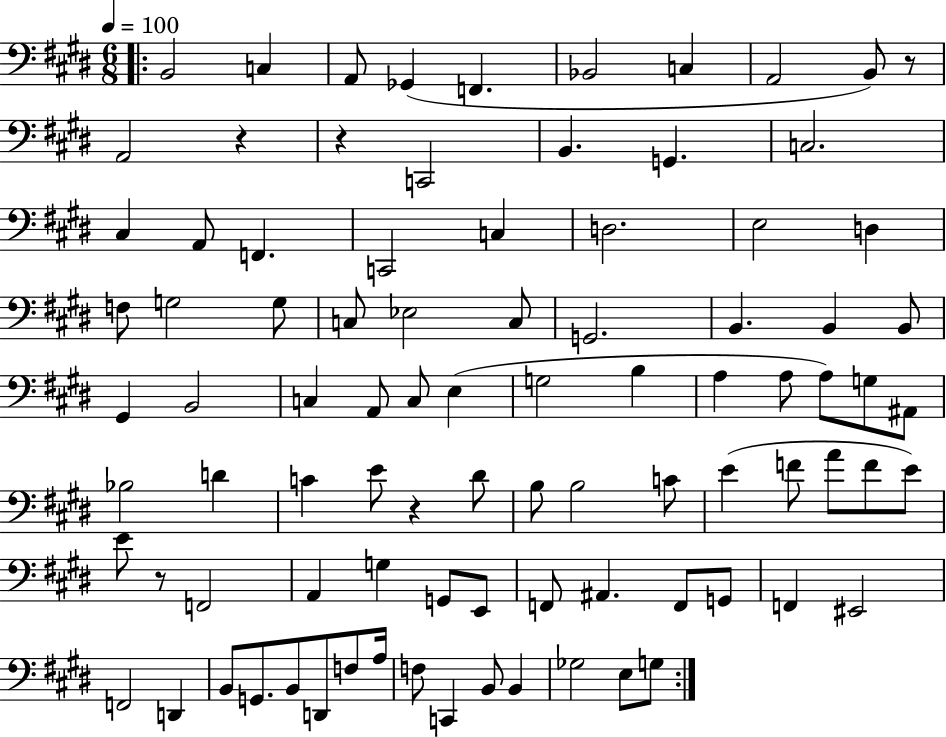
B2/h C3/q A2/e Gb2/q F2/q. Bb2/h C3/q A2/h B2/e R/e A2/h R/q R/q C2/h B2/q. G2/q. C3/h. C#3/q A2/e F2/q. C2/h C3/q D3/h. E3/h D3/q F3/e G3/h G3/e C3/e Eb3/h C3/e G2/h. B2/q. B2/q B2/e G#2/q B2/h C3/q A2/e C3/e E3/q G3/h B3/q A3/q A3/e A3/e G3/e A#2/e Bb3/h D4/q C4/q E4/e R/q D#4/e B3/e B3/h C4/e E4/q F4/e A4/e F4/e E4/e E4/e R/e F2/h A2/q G3/q G2/e E2/e F2/e A#2/q. F2/e G2/e F2/q E#2/h F2/h D2/q B2/e G2/e. B2/e D2/e F3/e A3/s F3/e C2/q B2/e B2/q Gb3/h E3/e G3/e